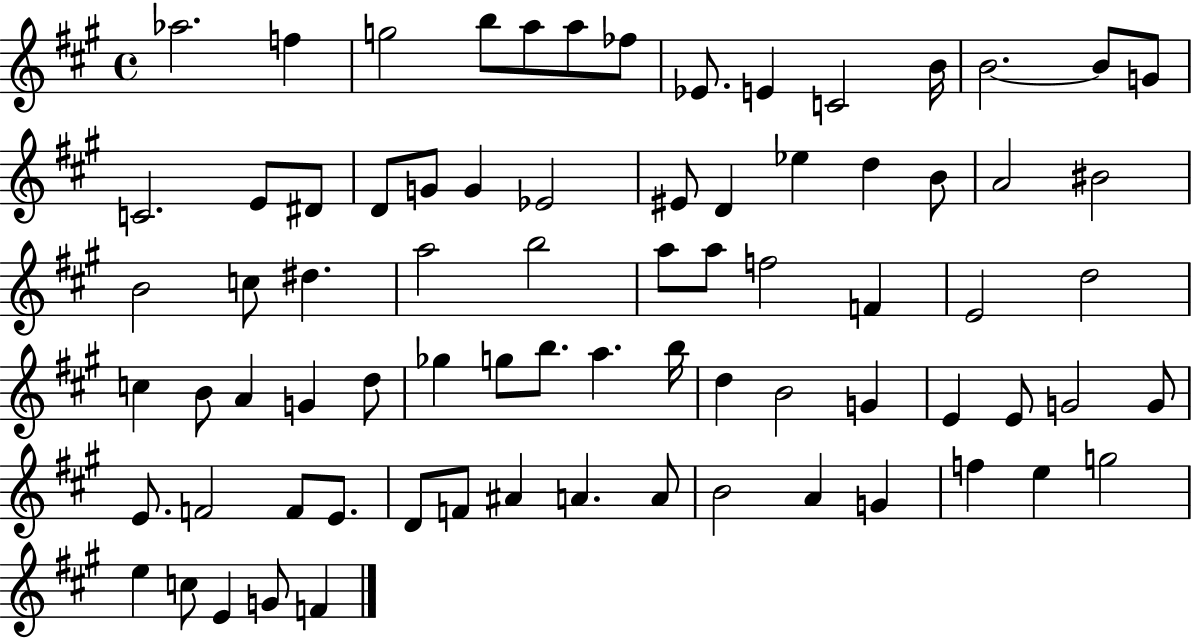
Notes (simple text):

Ab5/h. F5/q G5/h B5/e A5/e A5/e Fb5/e Eb4/e. E4/q C4/h B4/s B4/h. B4/e G4/e C4/h. E4/e D#4/e D4/e G4/e G4/q Eb4/h E#4/e D4/q Eb5/q D5/q B4/e A4/h B#4/h B4/h C5/e D#5/q. A5/h B5/h A5/e A5/e F5/h F4/q E4/h D5/h C5/q B4/e A4/q G4/q D5/e Gb5/q G5/e B5/e. A5/q. B5/s D5/q B4/h G4/q E4/q E4/e G4/h G4/e E4/e. F4/h F4/e E4/e. D4/e F4/e A#4/q A4/q. A4/e B4/h A4/q G4/q F5/q E5/q G5/h E5/q C5/e E4/q G4/e F4/q